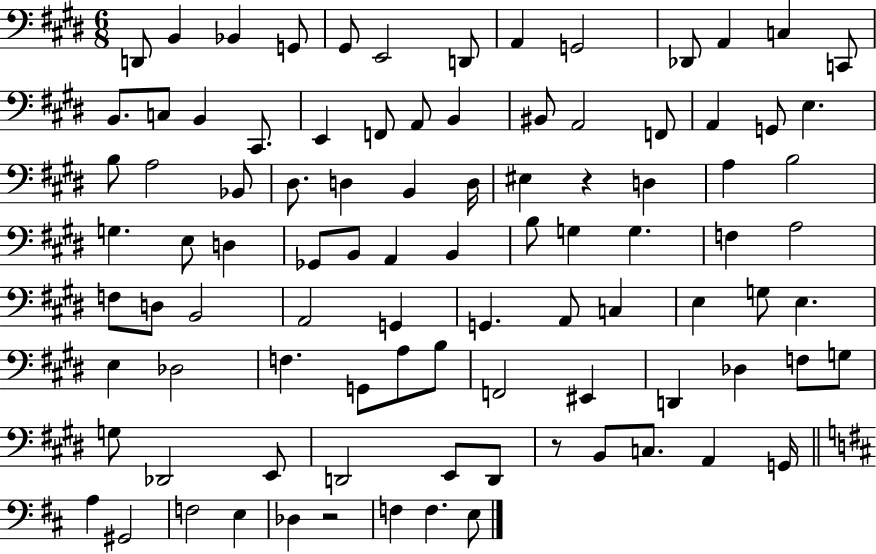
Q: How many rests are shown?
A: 3